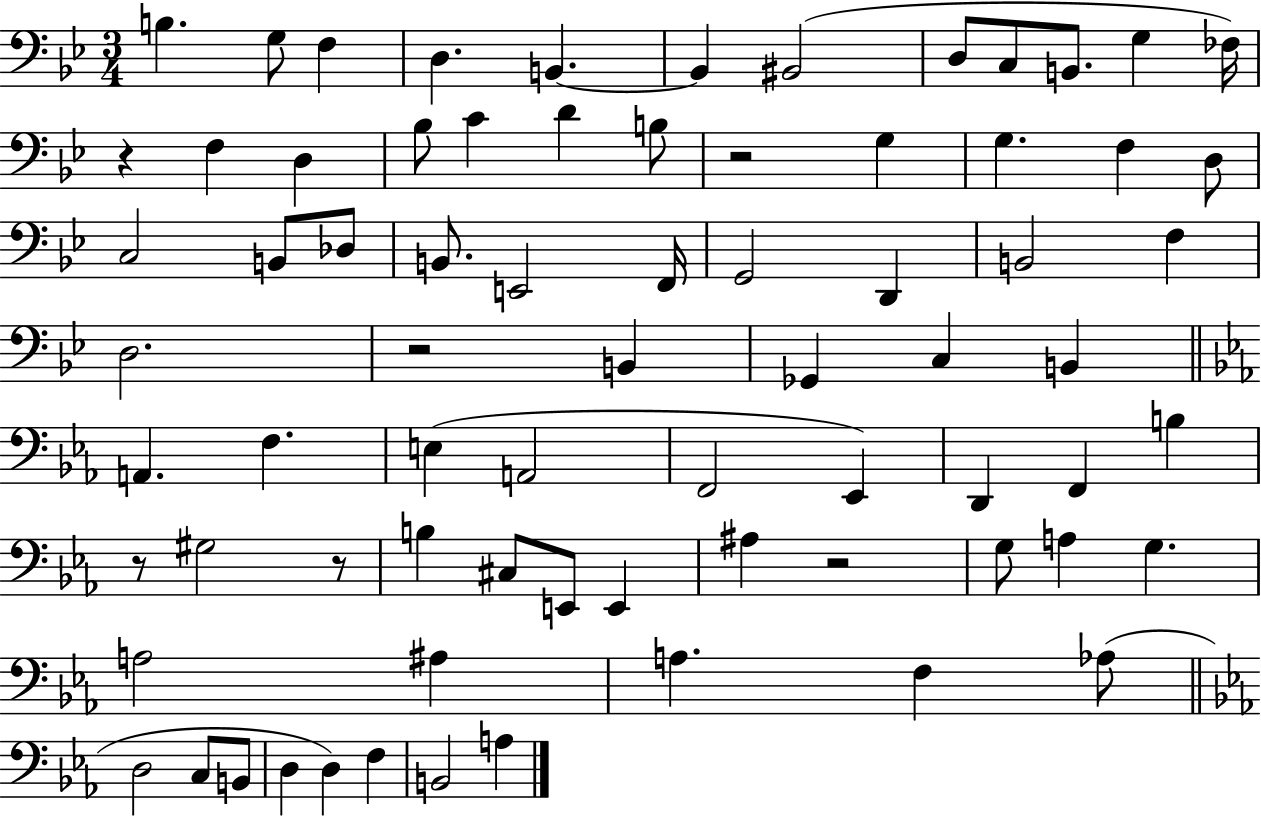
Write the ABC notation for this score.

X:1
T:
M:3/4
L:1/8
K:Bb clef=bass
=B,3 G, F,2 | D,3 =B,,3- | =B,,2 (^B,,4 | D, C, =B,,3/2 G,2 _F,/2) |
z2 F,2 D,2 | B, C2 D2 =B, | z4 G,2 | G,3 F,2 D, |
C,4 =B,, _D, | =B,,3/2 =E,,4 F,,/2 | G,,4 D,,2 | =B,,4 F,2 |
D,6 | z4 =B,,2 | _G,,2 C,2 =B,,2 ||
K:Cm clef=bass
=A,,3 F,3 | (=E,2 =A,,4 | F,,4 E,,2) | D,,2 F,,2 =B,2 |
z ^G,4 z | =B,2 ^C, =E,, =E,,2 | ^A,2 z4 | G, =A,2 G,3 |
=A,4 ^A,2 | =A,3 F,2 (_A, ||
K:Eb clef=bass
D,4 C, =B,, | D,2 D,2) F,2 | =B,,4 =A,2 |]